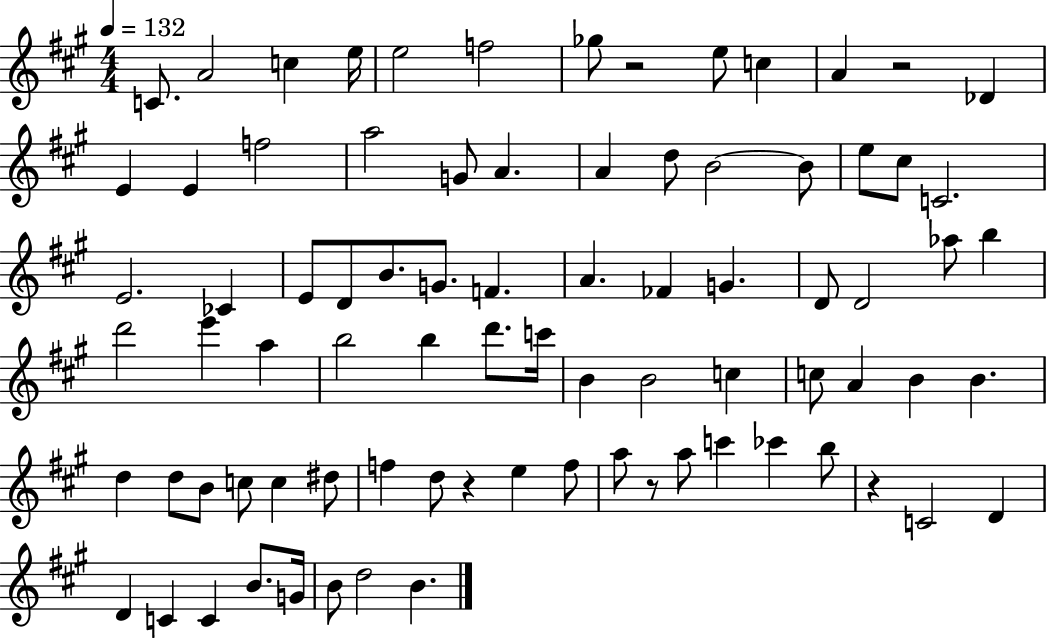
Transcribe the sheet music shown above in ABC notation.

X:1
T:
M:4/4
L:1/8
Q:1/4=132
K:A
=C3/2 A4 =c2 e/2 | e4 =f4 | _g z4 e =c2 | A2 z4 _D2 |
E2 E2 =f4 | a4 =G A3 | A2 d B4- B | e c =C6 |
E6 _C2 | E D B3/2 =G3/2 =F3 | A3 _F2 =G3 | D D4 _a b2 |
d'4 e'2 a2 | b4 b2 d'3/2 =c'/2 | B2 B4 =c2 | =c A2 B2 B3 |
d2 d B =c =c2 ^d | =f2 d z2 e2 =f | a z a =c'2 _c'2 b | z2 =C4 D2 |
D2 =C2 =C2 B3/2 =G/2 | B d4 B3 |]